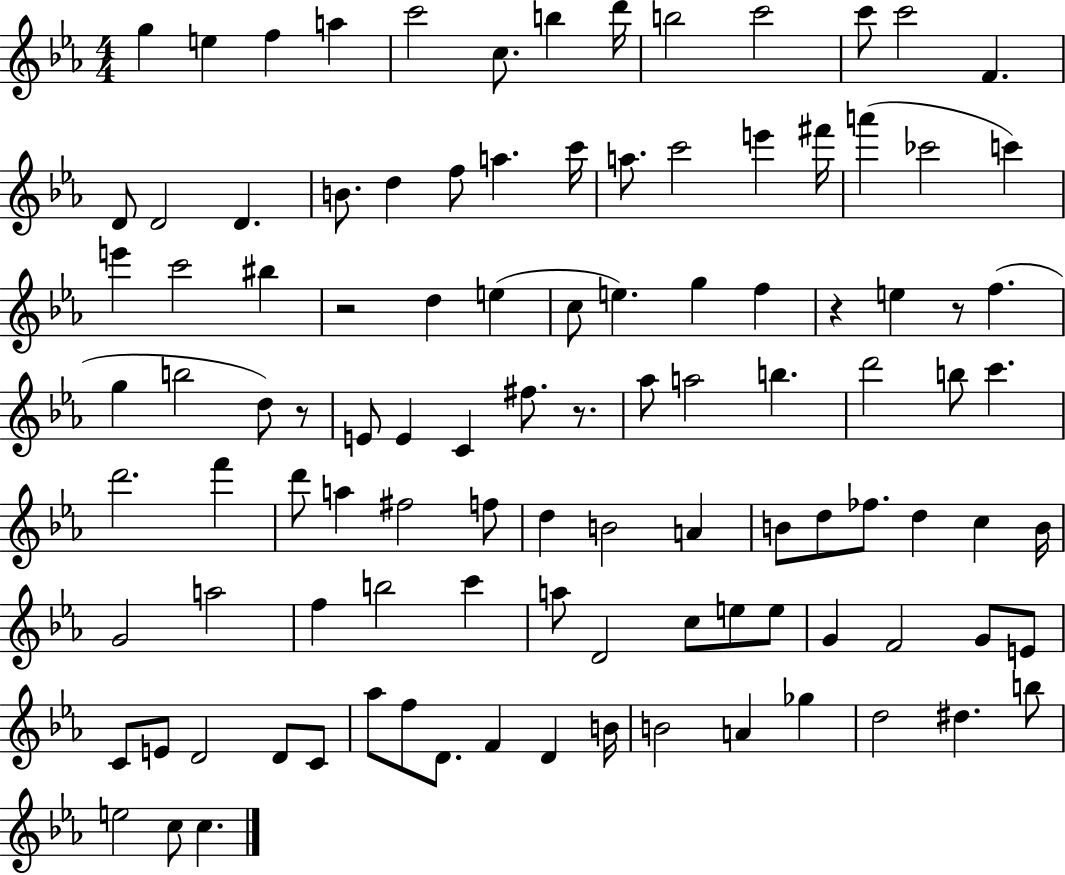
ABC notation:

X:1
T:
M:4/4
L:1/8
K:Eb
g2 =e2 f2 =a2 | c'4 c3/2 =b2 d'/2 | =b4 c'4 | c' c'4 F3 |
D D4 D3 | =B3/2 d2 f =a3 c'/2 | =a3/2 c'4 =e'2 ^f'/2 | (=a'2 _c'4 =c'2) |
=e'2 c'4 ^b2 | z4 d2 (=e2 | c =e3) g2 f2 | z2 =e2 z (f3 |
g2 =b4 d) z | =E =E2 C2 ^f3/2 z3/2 | a =a4 =b3 | d'4 =b c'3 |
d'6 f'2 | d' =a2 ^f4 =f | d2 =B4 =A2 | =B d _f3/2 d2 c2 =B/2 |
G4 =a4 | f2 =b4 c'2 | =a D4 c =e =e | G2 F4 G =E |
C =E D4 D C | a f D3/2 F2 D2 =B/2 | =B4 =A2 _g2 | d4 ^d3 =b |
=e4 c c3 |]